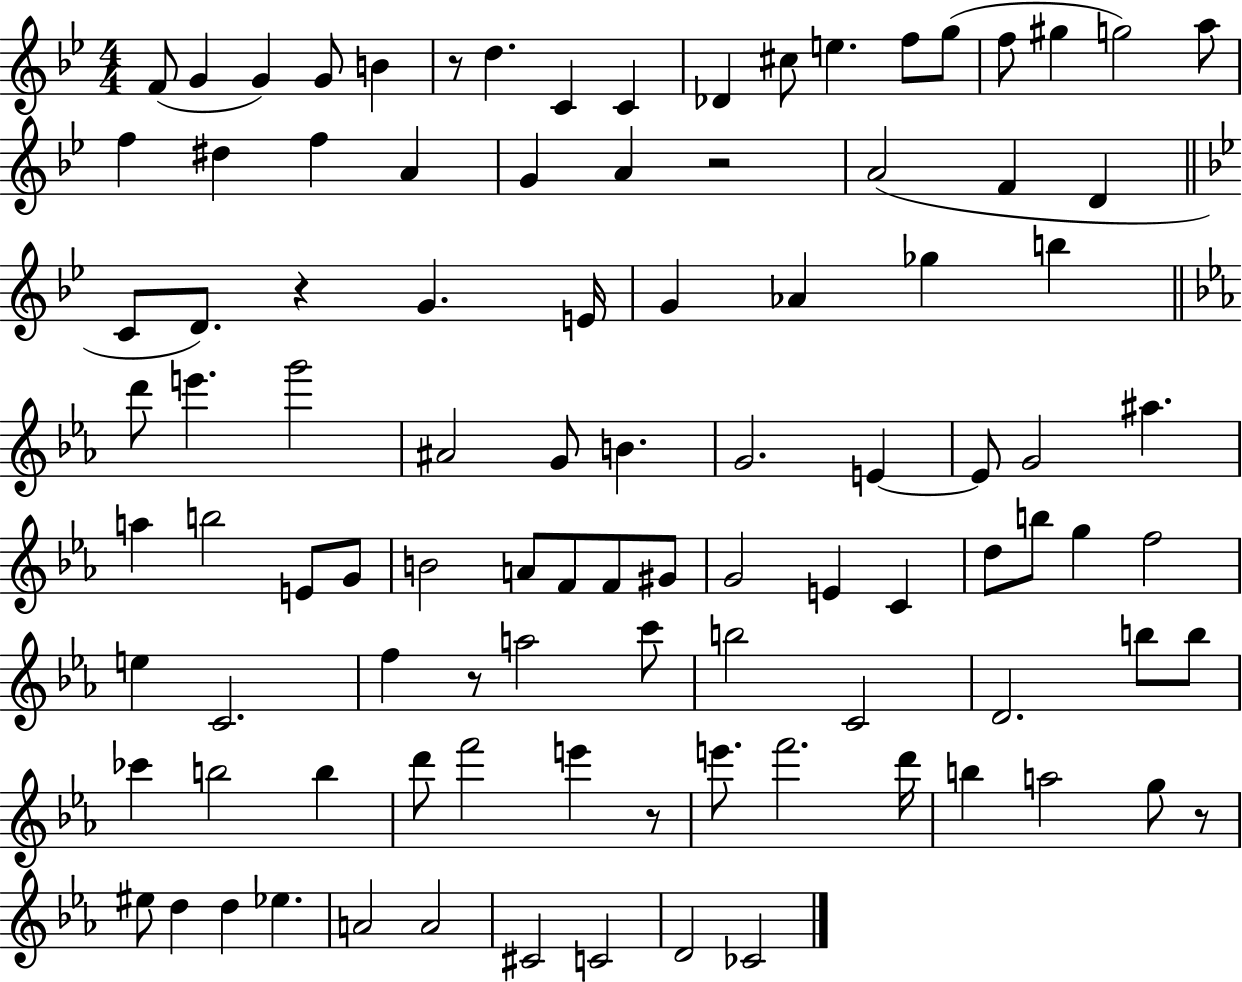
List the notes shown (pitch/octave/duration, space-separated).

F4/e G4/q G4/q G4/e B4/q R/e D5/q. C4/q C4/q Db4/q C#5/e E5/q. F5/e G5/e F5/e G#5/q G5/h A5/e F5/q D#5/q F5/q A4/q G4/q A4/q R/h A4/h F4/q D4/q C4/e D4/e. R/q G4/q. E4/s G4/q Ab4/q Gb5/q B5/q D6/e E6/q. G6/h A#4/h G4/e B4/q. G4/h. E4/q E4/e G4/h A#5/q. A5/q B5/h E4/e G4/e B4/h A4/e F4/e F4/e G#4/e G4/h E4/q C4/q D5/e B5/e G5/q F5/h E5/q C4/h. F5/q R/e A5/h C6/e B5/h C4/h D4/h. B5/e B5/e Cb6/q B5/h B5/q D6/e F6/h E6/q R/e E6/e. F6/h. D6/s B5/q A5/h G5/e R/e E#5/e D5/q D5/q Eb5/q. A4/h A4/h C#4/h C4/h D4/h Cb4/h